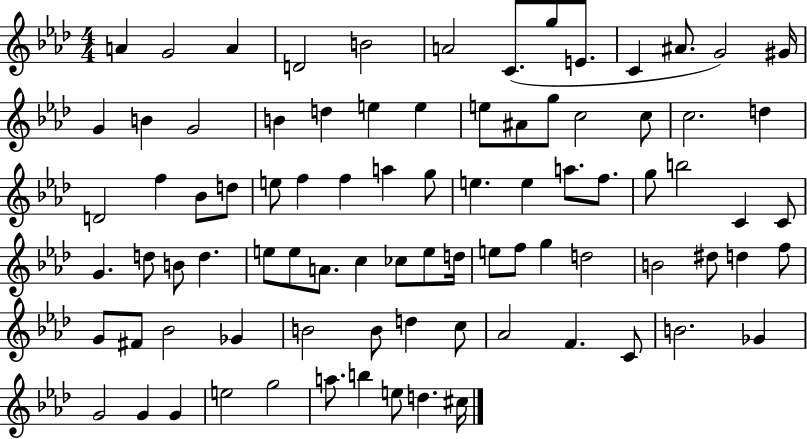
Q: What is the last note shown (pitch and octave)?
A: C#5